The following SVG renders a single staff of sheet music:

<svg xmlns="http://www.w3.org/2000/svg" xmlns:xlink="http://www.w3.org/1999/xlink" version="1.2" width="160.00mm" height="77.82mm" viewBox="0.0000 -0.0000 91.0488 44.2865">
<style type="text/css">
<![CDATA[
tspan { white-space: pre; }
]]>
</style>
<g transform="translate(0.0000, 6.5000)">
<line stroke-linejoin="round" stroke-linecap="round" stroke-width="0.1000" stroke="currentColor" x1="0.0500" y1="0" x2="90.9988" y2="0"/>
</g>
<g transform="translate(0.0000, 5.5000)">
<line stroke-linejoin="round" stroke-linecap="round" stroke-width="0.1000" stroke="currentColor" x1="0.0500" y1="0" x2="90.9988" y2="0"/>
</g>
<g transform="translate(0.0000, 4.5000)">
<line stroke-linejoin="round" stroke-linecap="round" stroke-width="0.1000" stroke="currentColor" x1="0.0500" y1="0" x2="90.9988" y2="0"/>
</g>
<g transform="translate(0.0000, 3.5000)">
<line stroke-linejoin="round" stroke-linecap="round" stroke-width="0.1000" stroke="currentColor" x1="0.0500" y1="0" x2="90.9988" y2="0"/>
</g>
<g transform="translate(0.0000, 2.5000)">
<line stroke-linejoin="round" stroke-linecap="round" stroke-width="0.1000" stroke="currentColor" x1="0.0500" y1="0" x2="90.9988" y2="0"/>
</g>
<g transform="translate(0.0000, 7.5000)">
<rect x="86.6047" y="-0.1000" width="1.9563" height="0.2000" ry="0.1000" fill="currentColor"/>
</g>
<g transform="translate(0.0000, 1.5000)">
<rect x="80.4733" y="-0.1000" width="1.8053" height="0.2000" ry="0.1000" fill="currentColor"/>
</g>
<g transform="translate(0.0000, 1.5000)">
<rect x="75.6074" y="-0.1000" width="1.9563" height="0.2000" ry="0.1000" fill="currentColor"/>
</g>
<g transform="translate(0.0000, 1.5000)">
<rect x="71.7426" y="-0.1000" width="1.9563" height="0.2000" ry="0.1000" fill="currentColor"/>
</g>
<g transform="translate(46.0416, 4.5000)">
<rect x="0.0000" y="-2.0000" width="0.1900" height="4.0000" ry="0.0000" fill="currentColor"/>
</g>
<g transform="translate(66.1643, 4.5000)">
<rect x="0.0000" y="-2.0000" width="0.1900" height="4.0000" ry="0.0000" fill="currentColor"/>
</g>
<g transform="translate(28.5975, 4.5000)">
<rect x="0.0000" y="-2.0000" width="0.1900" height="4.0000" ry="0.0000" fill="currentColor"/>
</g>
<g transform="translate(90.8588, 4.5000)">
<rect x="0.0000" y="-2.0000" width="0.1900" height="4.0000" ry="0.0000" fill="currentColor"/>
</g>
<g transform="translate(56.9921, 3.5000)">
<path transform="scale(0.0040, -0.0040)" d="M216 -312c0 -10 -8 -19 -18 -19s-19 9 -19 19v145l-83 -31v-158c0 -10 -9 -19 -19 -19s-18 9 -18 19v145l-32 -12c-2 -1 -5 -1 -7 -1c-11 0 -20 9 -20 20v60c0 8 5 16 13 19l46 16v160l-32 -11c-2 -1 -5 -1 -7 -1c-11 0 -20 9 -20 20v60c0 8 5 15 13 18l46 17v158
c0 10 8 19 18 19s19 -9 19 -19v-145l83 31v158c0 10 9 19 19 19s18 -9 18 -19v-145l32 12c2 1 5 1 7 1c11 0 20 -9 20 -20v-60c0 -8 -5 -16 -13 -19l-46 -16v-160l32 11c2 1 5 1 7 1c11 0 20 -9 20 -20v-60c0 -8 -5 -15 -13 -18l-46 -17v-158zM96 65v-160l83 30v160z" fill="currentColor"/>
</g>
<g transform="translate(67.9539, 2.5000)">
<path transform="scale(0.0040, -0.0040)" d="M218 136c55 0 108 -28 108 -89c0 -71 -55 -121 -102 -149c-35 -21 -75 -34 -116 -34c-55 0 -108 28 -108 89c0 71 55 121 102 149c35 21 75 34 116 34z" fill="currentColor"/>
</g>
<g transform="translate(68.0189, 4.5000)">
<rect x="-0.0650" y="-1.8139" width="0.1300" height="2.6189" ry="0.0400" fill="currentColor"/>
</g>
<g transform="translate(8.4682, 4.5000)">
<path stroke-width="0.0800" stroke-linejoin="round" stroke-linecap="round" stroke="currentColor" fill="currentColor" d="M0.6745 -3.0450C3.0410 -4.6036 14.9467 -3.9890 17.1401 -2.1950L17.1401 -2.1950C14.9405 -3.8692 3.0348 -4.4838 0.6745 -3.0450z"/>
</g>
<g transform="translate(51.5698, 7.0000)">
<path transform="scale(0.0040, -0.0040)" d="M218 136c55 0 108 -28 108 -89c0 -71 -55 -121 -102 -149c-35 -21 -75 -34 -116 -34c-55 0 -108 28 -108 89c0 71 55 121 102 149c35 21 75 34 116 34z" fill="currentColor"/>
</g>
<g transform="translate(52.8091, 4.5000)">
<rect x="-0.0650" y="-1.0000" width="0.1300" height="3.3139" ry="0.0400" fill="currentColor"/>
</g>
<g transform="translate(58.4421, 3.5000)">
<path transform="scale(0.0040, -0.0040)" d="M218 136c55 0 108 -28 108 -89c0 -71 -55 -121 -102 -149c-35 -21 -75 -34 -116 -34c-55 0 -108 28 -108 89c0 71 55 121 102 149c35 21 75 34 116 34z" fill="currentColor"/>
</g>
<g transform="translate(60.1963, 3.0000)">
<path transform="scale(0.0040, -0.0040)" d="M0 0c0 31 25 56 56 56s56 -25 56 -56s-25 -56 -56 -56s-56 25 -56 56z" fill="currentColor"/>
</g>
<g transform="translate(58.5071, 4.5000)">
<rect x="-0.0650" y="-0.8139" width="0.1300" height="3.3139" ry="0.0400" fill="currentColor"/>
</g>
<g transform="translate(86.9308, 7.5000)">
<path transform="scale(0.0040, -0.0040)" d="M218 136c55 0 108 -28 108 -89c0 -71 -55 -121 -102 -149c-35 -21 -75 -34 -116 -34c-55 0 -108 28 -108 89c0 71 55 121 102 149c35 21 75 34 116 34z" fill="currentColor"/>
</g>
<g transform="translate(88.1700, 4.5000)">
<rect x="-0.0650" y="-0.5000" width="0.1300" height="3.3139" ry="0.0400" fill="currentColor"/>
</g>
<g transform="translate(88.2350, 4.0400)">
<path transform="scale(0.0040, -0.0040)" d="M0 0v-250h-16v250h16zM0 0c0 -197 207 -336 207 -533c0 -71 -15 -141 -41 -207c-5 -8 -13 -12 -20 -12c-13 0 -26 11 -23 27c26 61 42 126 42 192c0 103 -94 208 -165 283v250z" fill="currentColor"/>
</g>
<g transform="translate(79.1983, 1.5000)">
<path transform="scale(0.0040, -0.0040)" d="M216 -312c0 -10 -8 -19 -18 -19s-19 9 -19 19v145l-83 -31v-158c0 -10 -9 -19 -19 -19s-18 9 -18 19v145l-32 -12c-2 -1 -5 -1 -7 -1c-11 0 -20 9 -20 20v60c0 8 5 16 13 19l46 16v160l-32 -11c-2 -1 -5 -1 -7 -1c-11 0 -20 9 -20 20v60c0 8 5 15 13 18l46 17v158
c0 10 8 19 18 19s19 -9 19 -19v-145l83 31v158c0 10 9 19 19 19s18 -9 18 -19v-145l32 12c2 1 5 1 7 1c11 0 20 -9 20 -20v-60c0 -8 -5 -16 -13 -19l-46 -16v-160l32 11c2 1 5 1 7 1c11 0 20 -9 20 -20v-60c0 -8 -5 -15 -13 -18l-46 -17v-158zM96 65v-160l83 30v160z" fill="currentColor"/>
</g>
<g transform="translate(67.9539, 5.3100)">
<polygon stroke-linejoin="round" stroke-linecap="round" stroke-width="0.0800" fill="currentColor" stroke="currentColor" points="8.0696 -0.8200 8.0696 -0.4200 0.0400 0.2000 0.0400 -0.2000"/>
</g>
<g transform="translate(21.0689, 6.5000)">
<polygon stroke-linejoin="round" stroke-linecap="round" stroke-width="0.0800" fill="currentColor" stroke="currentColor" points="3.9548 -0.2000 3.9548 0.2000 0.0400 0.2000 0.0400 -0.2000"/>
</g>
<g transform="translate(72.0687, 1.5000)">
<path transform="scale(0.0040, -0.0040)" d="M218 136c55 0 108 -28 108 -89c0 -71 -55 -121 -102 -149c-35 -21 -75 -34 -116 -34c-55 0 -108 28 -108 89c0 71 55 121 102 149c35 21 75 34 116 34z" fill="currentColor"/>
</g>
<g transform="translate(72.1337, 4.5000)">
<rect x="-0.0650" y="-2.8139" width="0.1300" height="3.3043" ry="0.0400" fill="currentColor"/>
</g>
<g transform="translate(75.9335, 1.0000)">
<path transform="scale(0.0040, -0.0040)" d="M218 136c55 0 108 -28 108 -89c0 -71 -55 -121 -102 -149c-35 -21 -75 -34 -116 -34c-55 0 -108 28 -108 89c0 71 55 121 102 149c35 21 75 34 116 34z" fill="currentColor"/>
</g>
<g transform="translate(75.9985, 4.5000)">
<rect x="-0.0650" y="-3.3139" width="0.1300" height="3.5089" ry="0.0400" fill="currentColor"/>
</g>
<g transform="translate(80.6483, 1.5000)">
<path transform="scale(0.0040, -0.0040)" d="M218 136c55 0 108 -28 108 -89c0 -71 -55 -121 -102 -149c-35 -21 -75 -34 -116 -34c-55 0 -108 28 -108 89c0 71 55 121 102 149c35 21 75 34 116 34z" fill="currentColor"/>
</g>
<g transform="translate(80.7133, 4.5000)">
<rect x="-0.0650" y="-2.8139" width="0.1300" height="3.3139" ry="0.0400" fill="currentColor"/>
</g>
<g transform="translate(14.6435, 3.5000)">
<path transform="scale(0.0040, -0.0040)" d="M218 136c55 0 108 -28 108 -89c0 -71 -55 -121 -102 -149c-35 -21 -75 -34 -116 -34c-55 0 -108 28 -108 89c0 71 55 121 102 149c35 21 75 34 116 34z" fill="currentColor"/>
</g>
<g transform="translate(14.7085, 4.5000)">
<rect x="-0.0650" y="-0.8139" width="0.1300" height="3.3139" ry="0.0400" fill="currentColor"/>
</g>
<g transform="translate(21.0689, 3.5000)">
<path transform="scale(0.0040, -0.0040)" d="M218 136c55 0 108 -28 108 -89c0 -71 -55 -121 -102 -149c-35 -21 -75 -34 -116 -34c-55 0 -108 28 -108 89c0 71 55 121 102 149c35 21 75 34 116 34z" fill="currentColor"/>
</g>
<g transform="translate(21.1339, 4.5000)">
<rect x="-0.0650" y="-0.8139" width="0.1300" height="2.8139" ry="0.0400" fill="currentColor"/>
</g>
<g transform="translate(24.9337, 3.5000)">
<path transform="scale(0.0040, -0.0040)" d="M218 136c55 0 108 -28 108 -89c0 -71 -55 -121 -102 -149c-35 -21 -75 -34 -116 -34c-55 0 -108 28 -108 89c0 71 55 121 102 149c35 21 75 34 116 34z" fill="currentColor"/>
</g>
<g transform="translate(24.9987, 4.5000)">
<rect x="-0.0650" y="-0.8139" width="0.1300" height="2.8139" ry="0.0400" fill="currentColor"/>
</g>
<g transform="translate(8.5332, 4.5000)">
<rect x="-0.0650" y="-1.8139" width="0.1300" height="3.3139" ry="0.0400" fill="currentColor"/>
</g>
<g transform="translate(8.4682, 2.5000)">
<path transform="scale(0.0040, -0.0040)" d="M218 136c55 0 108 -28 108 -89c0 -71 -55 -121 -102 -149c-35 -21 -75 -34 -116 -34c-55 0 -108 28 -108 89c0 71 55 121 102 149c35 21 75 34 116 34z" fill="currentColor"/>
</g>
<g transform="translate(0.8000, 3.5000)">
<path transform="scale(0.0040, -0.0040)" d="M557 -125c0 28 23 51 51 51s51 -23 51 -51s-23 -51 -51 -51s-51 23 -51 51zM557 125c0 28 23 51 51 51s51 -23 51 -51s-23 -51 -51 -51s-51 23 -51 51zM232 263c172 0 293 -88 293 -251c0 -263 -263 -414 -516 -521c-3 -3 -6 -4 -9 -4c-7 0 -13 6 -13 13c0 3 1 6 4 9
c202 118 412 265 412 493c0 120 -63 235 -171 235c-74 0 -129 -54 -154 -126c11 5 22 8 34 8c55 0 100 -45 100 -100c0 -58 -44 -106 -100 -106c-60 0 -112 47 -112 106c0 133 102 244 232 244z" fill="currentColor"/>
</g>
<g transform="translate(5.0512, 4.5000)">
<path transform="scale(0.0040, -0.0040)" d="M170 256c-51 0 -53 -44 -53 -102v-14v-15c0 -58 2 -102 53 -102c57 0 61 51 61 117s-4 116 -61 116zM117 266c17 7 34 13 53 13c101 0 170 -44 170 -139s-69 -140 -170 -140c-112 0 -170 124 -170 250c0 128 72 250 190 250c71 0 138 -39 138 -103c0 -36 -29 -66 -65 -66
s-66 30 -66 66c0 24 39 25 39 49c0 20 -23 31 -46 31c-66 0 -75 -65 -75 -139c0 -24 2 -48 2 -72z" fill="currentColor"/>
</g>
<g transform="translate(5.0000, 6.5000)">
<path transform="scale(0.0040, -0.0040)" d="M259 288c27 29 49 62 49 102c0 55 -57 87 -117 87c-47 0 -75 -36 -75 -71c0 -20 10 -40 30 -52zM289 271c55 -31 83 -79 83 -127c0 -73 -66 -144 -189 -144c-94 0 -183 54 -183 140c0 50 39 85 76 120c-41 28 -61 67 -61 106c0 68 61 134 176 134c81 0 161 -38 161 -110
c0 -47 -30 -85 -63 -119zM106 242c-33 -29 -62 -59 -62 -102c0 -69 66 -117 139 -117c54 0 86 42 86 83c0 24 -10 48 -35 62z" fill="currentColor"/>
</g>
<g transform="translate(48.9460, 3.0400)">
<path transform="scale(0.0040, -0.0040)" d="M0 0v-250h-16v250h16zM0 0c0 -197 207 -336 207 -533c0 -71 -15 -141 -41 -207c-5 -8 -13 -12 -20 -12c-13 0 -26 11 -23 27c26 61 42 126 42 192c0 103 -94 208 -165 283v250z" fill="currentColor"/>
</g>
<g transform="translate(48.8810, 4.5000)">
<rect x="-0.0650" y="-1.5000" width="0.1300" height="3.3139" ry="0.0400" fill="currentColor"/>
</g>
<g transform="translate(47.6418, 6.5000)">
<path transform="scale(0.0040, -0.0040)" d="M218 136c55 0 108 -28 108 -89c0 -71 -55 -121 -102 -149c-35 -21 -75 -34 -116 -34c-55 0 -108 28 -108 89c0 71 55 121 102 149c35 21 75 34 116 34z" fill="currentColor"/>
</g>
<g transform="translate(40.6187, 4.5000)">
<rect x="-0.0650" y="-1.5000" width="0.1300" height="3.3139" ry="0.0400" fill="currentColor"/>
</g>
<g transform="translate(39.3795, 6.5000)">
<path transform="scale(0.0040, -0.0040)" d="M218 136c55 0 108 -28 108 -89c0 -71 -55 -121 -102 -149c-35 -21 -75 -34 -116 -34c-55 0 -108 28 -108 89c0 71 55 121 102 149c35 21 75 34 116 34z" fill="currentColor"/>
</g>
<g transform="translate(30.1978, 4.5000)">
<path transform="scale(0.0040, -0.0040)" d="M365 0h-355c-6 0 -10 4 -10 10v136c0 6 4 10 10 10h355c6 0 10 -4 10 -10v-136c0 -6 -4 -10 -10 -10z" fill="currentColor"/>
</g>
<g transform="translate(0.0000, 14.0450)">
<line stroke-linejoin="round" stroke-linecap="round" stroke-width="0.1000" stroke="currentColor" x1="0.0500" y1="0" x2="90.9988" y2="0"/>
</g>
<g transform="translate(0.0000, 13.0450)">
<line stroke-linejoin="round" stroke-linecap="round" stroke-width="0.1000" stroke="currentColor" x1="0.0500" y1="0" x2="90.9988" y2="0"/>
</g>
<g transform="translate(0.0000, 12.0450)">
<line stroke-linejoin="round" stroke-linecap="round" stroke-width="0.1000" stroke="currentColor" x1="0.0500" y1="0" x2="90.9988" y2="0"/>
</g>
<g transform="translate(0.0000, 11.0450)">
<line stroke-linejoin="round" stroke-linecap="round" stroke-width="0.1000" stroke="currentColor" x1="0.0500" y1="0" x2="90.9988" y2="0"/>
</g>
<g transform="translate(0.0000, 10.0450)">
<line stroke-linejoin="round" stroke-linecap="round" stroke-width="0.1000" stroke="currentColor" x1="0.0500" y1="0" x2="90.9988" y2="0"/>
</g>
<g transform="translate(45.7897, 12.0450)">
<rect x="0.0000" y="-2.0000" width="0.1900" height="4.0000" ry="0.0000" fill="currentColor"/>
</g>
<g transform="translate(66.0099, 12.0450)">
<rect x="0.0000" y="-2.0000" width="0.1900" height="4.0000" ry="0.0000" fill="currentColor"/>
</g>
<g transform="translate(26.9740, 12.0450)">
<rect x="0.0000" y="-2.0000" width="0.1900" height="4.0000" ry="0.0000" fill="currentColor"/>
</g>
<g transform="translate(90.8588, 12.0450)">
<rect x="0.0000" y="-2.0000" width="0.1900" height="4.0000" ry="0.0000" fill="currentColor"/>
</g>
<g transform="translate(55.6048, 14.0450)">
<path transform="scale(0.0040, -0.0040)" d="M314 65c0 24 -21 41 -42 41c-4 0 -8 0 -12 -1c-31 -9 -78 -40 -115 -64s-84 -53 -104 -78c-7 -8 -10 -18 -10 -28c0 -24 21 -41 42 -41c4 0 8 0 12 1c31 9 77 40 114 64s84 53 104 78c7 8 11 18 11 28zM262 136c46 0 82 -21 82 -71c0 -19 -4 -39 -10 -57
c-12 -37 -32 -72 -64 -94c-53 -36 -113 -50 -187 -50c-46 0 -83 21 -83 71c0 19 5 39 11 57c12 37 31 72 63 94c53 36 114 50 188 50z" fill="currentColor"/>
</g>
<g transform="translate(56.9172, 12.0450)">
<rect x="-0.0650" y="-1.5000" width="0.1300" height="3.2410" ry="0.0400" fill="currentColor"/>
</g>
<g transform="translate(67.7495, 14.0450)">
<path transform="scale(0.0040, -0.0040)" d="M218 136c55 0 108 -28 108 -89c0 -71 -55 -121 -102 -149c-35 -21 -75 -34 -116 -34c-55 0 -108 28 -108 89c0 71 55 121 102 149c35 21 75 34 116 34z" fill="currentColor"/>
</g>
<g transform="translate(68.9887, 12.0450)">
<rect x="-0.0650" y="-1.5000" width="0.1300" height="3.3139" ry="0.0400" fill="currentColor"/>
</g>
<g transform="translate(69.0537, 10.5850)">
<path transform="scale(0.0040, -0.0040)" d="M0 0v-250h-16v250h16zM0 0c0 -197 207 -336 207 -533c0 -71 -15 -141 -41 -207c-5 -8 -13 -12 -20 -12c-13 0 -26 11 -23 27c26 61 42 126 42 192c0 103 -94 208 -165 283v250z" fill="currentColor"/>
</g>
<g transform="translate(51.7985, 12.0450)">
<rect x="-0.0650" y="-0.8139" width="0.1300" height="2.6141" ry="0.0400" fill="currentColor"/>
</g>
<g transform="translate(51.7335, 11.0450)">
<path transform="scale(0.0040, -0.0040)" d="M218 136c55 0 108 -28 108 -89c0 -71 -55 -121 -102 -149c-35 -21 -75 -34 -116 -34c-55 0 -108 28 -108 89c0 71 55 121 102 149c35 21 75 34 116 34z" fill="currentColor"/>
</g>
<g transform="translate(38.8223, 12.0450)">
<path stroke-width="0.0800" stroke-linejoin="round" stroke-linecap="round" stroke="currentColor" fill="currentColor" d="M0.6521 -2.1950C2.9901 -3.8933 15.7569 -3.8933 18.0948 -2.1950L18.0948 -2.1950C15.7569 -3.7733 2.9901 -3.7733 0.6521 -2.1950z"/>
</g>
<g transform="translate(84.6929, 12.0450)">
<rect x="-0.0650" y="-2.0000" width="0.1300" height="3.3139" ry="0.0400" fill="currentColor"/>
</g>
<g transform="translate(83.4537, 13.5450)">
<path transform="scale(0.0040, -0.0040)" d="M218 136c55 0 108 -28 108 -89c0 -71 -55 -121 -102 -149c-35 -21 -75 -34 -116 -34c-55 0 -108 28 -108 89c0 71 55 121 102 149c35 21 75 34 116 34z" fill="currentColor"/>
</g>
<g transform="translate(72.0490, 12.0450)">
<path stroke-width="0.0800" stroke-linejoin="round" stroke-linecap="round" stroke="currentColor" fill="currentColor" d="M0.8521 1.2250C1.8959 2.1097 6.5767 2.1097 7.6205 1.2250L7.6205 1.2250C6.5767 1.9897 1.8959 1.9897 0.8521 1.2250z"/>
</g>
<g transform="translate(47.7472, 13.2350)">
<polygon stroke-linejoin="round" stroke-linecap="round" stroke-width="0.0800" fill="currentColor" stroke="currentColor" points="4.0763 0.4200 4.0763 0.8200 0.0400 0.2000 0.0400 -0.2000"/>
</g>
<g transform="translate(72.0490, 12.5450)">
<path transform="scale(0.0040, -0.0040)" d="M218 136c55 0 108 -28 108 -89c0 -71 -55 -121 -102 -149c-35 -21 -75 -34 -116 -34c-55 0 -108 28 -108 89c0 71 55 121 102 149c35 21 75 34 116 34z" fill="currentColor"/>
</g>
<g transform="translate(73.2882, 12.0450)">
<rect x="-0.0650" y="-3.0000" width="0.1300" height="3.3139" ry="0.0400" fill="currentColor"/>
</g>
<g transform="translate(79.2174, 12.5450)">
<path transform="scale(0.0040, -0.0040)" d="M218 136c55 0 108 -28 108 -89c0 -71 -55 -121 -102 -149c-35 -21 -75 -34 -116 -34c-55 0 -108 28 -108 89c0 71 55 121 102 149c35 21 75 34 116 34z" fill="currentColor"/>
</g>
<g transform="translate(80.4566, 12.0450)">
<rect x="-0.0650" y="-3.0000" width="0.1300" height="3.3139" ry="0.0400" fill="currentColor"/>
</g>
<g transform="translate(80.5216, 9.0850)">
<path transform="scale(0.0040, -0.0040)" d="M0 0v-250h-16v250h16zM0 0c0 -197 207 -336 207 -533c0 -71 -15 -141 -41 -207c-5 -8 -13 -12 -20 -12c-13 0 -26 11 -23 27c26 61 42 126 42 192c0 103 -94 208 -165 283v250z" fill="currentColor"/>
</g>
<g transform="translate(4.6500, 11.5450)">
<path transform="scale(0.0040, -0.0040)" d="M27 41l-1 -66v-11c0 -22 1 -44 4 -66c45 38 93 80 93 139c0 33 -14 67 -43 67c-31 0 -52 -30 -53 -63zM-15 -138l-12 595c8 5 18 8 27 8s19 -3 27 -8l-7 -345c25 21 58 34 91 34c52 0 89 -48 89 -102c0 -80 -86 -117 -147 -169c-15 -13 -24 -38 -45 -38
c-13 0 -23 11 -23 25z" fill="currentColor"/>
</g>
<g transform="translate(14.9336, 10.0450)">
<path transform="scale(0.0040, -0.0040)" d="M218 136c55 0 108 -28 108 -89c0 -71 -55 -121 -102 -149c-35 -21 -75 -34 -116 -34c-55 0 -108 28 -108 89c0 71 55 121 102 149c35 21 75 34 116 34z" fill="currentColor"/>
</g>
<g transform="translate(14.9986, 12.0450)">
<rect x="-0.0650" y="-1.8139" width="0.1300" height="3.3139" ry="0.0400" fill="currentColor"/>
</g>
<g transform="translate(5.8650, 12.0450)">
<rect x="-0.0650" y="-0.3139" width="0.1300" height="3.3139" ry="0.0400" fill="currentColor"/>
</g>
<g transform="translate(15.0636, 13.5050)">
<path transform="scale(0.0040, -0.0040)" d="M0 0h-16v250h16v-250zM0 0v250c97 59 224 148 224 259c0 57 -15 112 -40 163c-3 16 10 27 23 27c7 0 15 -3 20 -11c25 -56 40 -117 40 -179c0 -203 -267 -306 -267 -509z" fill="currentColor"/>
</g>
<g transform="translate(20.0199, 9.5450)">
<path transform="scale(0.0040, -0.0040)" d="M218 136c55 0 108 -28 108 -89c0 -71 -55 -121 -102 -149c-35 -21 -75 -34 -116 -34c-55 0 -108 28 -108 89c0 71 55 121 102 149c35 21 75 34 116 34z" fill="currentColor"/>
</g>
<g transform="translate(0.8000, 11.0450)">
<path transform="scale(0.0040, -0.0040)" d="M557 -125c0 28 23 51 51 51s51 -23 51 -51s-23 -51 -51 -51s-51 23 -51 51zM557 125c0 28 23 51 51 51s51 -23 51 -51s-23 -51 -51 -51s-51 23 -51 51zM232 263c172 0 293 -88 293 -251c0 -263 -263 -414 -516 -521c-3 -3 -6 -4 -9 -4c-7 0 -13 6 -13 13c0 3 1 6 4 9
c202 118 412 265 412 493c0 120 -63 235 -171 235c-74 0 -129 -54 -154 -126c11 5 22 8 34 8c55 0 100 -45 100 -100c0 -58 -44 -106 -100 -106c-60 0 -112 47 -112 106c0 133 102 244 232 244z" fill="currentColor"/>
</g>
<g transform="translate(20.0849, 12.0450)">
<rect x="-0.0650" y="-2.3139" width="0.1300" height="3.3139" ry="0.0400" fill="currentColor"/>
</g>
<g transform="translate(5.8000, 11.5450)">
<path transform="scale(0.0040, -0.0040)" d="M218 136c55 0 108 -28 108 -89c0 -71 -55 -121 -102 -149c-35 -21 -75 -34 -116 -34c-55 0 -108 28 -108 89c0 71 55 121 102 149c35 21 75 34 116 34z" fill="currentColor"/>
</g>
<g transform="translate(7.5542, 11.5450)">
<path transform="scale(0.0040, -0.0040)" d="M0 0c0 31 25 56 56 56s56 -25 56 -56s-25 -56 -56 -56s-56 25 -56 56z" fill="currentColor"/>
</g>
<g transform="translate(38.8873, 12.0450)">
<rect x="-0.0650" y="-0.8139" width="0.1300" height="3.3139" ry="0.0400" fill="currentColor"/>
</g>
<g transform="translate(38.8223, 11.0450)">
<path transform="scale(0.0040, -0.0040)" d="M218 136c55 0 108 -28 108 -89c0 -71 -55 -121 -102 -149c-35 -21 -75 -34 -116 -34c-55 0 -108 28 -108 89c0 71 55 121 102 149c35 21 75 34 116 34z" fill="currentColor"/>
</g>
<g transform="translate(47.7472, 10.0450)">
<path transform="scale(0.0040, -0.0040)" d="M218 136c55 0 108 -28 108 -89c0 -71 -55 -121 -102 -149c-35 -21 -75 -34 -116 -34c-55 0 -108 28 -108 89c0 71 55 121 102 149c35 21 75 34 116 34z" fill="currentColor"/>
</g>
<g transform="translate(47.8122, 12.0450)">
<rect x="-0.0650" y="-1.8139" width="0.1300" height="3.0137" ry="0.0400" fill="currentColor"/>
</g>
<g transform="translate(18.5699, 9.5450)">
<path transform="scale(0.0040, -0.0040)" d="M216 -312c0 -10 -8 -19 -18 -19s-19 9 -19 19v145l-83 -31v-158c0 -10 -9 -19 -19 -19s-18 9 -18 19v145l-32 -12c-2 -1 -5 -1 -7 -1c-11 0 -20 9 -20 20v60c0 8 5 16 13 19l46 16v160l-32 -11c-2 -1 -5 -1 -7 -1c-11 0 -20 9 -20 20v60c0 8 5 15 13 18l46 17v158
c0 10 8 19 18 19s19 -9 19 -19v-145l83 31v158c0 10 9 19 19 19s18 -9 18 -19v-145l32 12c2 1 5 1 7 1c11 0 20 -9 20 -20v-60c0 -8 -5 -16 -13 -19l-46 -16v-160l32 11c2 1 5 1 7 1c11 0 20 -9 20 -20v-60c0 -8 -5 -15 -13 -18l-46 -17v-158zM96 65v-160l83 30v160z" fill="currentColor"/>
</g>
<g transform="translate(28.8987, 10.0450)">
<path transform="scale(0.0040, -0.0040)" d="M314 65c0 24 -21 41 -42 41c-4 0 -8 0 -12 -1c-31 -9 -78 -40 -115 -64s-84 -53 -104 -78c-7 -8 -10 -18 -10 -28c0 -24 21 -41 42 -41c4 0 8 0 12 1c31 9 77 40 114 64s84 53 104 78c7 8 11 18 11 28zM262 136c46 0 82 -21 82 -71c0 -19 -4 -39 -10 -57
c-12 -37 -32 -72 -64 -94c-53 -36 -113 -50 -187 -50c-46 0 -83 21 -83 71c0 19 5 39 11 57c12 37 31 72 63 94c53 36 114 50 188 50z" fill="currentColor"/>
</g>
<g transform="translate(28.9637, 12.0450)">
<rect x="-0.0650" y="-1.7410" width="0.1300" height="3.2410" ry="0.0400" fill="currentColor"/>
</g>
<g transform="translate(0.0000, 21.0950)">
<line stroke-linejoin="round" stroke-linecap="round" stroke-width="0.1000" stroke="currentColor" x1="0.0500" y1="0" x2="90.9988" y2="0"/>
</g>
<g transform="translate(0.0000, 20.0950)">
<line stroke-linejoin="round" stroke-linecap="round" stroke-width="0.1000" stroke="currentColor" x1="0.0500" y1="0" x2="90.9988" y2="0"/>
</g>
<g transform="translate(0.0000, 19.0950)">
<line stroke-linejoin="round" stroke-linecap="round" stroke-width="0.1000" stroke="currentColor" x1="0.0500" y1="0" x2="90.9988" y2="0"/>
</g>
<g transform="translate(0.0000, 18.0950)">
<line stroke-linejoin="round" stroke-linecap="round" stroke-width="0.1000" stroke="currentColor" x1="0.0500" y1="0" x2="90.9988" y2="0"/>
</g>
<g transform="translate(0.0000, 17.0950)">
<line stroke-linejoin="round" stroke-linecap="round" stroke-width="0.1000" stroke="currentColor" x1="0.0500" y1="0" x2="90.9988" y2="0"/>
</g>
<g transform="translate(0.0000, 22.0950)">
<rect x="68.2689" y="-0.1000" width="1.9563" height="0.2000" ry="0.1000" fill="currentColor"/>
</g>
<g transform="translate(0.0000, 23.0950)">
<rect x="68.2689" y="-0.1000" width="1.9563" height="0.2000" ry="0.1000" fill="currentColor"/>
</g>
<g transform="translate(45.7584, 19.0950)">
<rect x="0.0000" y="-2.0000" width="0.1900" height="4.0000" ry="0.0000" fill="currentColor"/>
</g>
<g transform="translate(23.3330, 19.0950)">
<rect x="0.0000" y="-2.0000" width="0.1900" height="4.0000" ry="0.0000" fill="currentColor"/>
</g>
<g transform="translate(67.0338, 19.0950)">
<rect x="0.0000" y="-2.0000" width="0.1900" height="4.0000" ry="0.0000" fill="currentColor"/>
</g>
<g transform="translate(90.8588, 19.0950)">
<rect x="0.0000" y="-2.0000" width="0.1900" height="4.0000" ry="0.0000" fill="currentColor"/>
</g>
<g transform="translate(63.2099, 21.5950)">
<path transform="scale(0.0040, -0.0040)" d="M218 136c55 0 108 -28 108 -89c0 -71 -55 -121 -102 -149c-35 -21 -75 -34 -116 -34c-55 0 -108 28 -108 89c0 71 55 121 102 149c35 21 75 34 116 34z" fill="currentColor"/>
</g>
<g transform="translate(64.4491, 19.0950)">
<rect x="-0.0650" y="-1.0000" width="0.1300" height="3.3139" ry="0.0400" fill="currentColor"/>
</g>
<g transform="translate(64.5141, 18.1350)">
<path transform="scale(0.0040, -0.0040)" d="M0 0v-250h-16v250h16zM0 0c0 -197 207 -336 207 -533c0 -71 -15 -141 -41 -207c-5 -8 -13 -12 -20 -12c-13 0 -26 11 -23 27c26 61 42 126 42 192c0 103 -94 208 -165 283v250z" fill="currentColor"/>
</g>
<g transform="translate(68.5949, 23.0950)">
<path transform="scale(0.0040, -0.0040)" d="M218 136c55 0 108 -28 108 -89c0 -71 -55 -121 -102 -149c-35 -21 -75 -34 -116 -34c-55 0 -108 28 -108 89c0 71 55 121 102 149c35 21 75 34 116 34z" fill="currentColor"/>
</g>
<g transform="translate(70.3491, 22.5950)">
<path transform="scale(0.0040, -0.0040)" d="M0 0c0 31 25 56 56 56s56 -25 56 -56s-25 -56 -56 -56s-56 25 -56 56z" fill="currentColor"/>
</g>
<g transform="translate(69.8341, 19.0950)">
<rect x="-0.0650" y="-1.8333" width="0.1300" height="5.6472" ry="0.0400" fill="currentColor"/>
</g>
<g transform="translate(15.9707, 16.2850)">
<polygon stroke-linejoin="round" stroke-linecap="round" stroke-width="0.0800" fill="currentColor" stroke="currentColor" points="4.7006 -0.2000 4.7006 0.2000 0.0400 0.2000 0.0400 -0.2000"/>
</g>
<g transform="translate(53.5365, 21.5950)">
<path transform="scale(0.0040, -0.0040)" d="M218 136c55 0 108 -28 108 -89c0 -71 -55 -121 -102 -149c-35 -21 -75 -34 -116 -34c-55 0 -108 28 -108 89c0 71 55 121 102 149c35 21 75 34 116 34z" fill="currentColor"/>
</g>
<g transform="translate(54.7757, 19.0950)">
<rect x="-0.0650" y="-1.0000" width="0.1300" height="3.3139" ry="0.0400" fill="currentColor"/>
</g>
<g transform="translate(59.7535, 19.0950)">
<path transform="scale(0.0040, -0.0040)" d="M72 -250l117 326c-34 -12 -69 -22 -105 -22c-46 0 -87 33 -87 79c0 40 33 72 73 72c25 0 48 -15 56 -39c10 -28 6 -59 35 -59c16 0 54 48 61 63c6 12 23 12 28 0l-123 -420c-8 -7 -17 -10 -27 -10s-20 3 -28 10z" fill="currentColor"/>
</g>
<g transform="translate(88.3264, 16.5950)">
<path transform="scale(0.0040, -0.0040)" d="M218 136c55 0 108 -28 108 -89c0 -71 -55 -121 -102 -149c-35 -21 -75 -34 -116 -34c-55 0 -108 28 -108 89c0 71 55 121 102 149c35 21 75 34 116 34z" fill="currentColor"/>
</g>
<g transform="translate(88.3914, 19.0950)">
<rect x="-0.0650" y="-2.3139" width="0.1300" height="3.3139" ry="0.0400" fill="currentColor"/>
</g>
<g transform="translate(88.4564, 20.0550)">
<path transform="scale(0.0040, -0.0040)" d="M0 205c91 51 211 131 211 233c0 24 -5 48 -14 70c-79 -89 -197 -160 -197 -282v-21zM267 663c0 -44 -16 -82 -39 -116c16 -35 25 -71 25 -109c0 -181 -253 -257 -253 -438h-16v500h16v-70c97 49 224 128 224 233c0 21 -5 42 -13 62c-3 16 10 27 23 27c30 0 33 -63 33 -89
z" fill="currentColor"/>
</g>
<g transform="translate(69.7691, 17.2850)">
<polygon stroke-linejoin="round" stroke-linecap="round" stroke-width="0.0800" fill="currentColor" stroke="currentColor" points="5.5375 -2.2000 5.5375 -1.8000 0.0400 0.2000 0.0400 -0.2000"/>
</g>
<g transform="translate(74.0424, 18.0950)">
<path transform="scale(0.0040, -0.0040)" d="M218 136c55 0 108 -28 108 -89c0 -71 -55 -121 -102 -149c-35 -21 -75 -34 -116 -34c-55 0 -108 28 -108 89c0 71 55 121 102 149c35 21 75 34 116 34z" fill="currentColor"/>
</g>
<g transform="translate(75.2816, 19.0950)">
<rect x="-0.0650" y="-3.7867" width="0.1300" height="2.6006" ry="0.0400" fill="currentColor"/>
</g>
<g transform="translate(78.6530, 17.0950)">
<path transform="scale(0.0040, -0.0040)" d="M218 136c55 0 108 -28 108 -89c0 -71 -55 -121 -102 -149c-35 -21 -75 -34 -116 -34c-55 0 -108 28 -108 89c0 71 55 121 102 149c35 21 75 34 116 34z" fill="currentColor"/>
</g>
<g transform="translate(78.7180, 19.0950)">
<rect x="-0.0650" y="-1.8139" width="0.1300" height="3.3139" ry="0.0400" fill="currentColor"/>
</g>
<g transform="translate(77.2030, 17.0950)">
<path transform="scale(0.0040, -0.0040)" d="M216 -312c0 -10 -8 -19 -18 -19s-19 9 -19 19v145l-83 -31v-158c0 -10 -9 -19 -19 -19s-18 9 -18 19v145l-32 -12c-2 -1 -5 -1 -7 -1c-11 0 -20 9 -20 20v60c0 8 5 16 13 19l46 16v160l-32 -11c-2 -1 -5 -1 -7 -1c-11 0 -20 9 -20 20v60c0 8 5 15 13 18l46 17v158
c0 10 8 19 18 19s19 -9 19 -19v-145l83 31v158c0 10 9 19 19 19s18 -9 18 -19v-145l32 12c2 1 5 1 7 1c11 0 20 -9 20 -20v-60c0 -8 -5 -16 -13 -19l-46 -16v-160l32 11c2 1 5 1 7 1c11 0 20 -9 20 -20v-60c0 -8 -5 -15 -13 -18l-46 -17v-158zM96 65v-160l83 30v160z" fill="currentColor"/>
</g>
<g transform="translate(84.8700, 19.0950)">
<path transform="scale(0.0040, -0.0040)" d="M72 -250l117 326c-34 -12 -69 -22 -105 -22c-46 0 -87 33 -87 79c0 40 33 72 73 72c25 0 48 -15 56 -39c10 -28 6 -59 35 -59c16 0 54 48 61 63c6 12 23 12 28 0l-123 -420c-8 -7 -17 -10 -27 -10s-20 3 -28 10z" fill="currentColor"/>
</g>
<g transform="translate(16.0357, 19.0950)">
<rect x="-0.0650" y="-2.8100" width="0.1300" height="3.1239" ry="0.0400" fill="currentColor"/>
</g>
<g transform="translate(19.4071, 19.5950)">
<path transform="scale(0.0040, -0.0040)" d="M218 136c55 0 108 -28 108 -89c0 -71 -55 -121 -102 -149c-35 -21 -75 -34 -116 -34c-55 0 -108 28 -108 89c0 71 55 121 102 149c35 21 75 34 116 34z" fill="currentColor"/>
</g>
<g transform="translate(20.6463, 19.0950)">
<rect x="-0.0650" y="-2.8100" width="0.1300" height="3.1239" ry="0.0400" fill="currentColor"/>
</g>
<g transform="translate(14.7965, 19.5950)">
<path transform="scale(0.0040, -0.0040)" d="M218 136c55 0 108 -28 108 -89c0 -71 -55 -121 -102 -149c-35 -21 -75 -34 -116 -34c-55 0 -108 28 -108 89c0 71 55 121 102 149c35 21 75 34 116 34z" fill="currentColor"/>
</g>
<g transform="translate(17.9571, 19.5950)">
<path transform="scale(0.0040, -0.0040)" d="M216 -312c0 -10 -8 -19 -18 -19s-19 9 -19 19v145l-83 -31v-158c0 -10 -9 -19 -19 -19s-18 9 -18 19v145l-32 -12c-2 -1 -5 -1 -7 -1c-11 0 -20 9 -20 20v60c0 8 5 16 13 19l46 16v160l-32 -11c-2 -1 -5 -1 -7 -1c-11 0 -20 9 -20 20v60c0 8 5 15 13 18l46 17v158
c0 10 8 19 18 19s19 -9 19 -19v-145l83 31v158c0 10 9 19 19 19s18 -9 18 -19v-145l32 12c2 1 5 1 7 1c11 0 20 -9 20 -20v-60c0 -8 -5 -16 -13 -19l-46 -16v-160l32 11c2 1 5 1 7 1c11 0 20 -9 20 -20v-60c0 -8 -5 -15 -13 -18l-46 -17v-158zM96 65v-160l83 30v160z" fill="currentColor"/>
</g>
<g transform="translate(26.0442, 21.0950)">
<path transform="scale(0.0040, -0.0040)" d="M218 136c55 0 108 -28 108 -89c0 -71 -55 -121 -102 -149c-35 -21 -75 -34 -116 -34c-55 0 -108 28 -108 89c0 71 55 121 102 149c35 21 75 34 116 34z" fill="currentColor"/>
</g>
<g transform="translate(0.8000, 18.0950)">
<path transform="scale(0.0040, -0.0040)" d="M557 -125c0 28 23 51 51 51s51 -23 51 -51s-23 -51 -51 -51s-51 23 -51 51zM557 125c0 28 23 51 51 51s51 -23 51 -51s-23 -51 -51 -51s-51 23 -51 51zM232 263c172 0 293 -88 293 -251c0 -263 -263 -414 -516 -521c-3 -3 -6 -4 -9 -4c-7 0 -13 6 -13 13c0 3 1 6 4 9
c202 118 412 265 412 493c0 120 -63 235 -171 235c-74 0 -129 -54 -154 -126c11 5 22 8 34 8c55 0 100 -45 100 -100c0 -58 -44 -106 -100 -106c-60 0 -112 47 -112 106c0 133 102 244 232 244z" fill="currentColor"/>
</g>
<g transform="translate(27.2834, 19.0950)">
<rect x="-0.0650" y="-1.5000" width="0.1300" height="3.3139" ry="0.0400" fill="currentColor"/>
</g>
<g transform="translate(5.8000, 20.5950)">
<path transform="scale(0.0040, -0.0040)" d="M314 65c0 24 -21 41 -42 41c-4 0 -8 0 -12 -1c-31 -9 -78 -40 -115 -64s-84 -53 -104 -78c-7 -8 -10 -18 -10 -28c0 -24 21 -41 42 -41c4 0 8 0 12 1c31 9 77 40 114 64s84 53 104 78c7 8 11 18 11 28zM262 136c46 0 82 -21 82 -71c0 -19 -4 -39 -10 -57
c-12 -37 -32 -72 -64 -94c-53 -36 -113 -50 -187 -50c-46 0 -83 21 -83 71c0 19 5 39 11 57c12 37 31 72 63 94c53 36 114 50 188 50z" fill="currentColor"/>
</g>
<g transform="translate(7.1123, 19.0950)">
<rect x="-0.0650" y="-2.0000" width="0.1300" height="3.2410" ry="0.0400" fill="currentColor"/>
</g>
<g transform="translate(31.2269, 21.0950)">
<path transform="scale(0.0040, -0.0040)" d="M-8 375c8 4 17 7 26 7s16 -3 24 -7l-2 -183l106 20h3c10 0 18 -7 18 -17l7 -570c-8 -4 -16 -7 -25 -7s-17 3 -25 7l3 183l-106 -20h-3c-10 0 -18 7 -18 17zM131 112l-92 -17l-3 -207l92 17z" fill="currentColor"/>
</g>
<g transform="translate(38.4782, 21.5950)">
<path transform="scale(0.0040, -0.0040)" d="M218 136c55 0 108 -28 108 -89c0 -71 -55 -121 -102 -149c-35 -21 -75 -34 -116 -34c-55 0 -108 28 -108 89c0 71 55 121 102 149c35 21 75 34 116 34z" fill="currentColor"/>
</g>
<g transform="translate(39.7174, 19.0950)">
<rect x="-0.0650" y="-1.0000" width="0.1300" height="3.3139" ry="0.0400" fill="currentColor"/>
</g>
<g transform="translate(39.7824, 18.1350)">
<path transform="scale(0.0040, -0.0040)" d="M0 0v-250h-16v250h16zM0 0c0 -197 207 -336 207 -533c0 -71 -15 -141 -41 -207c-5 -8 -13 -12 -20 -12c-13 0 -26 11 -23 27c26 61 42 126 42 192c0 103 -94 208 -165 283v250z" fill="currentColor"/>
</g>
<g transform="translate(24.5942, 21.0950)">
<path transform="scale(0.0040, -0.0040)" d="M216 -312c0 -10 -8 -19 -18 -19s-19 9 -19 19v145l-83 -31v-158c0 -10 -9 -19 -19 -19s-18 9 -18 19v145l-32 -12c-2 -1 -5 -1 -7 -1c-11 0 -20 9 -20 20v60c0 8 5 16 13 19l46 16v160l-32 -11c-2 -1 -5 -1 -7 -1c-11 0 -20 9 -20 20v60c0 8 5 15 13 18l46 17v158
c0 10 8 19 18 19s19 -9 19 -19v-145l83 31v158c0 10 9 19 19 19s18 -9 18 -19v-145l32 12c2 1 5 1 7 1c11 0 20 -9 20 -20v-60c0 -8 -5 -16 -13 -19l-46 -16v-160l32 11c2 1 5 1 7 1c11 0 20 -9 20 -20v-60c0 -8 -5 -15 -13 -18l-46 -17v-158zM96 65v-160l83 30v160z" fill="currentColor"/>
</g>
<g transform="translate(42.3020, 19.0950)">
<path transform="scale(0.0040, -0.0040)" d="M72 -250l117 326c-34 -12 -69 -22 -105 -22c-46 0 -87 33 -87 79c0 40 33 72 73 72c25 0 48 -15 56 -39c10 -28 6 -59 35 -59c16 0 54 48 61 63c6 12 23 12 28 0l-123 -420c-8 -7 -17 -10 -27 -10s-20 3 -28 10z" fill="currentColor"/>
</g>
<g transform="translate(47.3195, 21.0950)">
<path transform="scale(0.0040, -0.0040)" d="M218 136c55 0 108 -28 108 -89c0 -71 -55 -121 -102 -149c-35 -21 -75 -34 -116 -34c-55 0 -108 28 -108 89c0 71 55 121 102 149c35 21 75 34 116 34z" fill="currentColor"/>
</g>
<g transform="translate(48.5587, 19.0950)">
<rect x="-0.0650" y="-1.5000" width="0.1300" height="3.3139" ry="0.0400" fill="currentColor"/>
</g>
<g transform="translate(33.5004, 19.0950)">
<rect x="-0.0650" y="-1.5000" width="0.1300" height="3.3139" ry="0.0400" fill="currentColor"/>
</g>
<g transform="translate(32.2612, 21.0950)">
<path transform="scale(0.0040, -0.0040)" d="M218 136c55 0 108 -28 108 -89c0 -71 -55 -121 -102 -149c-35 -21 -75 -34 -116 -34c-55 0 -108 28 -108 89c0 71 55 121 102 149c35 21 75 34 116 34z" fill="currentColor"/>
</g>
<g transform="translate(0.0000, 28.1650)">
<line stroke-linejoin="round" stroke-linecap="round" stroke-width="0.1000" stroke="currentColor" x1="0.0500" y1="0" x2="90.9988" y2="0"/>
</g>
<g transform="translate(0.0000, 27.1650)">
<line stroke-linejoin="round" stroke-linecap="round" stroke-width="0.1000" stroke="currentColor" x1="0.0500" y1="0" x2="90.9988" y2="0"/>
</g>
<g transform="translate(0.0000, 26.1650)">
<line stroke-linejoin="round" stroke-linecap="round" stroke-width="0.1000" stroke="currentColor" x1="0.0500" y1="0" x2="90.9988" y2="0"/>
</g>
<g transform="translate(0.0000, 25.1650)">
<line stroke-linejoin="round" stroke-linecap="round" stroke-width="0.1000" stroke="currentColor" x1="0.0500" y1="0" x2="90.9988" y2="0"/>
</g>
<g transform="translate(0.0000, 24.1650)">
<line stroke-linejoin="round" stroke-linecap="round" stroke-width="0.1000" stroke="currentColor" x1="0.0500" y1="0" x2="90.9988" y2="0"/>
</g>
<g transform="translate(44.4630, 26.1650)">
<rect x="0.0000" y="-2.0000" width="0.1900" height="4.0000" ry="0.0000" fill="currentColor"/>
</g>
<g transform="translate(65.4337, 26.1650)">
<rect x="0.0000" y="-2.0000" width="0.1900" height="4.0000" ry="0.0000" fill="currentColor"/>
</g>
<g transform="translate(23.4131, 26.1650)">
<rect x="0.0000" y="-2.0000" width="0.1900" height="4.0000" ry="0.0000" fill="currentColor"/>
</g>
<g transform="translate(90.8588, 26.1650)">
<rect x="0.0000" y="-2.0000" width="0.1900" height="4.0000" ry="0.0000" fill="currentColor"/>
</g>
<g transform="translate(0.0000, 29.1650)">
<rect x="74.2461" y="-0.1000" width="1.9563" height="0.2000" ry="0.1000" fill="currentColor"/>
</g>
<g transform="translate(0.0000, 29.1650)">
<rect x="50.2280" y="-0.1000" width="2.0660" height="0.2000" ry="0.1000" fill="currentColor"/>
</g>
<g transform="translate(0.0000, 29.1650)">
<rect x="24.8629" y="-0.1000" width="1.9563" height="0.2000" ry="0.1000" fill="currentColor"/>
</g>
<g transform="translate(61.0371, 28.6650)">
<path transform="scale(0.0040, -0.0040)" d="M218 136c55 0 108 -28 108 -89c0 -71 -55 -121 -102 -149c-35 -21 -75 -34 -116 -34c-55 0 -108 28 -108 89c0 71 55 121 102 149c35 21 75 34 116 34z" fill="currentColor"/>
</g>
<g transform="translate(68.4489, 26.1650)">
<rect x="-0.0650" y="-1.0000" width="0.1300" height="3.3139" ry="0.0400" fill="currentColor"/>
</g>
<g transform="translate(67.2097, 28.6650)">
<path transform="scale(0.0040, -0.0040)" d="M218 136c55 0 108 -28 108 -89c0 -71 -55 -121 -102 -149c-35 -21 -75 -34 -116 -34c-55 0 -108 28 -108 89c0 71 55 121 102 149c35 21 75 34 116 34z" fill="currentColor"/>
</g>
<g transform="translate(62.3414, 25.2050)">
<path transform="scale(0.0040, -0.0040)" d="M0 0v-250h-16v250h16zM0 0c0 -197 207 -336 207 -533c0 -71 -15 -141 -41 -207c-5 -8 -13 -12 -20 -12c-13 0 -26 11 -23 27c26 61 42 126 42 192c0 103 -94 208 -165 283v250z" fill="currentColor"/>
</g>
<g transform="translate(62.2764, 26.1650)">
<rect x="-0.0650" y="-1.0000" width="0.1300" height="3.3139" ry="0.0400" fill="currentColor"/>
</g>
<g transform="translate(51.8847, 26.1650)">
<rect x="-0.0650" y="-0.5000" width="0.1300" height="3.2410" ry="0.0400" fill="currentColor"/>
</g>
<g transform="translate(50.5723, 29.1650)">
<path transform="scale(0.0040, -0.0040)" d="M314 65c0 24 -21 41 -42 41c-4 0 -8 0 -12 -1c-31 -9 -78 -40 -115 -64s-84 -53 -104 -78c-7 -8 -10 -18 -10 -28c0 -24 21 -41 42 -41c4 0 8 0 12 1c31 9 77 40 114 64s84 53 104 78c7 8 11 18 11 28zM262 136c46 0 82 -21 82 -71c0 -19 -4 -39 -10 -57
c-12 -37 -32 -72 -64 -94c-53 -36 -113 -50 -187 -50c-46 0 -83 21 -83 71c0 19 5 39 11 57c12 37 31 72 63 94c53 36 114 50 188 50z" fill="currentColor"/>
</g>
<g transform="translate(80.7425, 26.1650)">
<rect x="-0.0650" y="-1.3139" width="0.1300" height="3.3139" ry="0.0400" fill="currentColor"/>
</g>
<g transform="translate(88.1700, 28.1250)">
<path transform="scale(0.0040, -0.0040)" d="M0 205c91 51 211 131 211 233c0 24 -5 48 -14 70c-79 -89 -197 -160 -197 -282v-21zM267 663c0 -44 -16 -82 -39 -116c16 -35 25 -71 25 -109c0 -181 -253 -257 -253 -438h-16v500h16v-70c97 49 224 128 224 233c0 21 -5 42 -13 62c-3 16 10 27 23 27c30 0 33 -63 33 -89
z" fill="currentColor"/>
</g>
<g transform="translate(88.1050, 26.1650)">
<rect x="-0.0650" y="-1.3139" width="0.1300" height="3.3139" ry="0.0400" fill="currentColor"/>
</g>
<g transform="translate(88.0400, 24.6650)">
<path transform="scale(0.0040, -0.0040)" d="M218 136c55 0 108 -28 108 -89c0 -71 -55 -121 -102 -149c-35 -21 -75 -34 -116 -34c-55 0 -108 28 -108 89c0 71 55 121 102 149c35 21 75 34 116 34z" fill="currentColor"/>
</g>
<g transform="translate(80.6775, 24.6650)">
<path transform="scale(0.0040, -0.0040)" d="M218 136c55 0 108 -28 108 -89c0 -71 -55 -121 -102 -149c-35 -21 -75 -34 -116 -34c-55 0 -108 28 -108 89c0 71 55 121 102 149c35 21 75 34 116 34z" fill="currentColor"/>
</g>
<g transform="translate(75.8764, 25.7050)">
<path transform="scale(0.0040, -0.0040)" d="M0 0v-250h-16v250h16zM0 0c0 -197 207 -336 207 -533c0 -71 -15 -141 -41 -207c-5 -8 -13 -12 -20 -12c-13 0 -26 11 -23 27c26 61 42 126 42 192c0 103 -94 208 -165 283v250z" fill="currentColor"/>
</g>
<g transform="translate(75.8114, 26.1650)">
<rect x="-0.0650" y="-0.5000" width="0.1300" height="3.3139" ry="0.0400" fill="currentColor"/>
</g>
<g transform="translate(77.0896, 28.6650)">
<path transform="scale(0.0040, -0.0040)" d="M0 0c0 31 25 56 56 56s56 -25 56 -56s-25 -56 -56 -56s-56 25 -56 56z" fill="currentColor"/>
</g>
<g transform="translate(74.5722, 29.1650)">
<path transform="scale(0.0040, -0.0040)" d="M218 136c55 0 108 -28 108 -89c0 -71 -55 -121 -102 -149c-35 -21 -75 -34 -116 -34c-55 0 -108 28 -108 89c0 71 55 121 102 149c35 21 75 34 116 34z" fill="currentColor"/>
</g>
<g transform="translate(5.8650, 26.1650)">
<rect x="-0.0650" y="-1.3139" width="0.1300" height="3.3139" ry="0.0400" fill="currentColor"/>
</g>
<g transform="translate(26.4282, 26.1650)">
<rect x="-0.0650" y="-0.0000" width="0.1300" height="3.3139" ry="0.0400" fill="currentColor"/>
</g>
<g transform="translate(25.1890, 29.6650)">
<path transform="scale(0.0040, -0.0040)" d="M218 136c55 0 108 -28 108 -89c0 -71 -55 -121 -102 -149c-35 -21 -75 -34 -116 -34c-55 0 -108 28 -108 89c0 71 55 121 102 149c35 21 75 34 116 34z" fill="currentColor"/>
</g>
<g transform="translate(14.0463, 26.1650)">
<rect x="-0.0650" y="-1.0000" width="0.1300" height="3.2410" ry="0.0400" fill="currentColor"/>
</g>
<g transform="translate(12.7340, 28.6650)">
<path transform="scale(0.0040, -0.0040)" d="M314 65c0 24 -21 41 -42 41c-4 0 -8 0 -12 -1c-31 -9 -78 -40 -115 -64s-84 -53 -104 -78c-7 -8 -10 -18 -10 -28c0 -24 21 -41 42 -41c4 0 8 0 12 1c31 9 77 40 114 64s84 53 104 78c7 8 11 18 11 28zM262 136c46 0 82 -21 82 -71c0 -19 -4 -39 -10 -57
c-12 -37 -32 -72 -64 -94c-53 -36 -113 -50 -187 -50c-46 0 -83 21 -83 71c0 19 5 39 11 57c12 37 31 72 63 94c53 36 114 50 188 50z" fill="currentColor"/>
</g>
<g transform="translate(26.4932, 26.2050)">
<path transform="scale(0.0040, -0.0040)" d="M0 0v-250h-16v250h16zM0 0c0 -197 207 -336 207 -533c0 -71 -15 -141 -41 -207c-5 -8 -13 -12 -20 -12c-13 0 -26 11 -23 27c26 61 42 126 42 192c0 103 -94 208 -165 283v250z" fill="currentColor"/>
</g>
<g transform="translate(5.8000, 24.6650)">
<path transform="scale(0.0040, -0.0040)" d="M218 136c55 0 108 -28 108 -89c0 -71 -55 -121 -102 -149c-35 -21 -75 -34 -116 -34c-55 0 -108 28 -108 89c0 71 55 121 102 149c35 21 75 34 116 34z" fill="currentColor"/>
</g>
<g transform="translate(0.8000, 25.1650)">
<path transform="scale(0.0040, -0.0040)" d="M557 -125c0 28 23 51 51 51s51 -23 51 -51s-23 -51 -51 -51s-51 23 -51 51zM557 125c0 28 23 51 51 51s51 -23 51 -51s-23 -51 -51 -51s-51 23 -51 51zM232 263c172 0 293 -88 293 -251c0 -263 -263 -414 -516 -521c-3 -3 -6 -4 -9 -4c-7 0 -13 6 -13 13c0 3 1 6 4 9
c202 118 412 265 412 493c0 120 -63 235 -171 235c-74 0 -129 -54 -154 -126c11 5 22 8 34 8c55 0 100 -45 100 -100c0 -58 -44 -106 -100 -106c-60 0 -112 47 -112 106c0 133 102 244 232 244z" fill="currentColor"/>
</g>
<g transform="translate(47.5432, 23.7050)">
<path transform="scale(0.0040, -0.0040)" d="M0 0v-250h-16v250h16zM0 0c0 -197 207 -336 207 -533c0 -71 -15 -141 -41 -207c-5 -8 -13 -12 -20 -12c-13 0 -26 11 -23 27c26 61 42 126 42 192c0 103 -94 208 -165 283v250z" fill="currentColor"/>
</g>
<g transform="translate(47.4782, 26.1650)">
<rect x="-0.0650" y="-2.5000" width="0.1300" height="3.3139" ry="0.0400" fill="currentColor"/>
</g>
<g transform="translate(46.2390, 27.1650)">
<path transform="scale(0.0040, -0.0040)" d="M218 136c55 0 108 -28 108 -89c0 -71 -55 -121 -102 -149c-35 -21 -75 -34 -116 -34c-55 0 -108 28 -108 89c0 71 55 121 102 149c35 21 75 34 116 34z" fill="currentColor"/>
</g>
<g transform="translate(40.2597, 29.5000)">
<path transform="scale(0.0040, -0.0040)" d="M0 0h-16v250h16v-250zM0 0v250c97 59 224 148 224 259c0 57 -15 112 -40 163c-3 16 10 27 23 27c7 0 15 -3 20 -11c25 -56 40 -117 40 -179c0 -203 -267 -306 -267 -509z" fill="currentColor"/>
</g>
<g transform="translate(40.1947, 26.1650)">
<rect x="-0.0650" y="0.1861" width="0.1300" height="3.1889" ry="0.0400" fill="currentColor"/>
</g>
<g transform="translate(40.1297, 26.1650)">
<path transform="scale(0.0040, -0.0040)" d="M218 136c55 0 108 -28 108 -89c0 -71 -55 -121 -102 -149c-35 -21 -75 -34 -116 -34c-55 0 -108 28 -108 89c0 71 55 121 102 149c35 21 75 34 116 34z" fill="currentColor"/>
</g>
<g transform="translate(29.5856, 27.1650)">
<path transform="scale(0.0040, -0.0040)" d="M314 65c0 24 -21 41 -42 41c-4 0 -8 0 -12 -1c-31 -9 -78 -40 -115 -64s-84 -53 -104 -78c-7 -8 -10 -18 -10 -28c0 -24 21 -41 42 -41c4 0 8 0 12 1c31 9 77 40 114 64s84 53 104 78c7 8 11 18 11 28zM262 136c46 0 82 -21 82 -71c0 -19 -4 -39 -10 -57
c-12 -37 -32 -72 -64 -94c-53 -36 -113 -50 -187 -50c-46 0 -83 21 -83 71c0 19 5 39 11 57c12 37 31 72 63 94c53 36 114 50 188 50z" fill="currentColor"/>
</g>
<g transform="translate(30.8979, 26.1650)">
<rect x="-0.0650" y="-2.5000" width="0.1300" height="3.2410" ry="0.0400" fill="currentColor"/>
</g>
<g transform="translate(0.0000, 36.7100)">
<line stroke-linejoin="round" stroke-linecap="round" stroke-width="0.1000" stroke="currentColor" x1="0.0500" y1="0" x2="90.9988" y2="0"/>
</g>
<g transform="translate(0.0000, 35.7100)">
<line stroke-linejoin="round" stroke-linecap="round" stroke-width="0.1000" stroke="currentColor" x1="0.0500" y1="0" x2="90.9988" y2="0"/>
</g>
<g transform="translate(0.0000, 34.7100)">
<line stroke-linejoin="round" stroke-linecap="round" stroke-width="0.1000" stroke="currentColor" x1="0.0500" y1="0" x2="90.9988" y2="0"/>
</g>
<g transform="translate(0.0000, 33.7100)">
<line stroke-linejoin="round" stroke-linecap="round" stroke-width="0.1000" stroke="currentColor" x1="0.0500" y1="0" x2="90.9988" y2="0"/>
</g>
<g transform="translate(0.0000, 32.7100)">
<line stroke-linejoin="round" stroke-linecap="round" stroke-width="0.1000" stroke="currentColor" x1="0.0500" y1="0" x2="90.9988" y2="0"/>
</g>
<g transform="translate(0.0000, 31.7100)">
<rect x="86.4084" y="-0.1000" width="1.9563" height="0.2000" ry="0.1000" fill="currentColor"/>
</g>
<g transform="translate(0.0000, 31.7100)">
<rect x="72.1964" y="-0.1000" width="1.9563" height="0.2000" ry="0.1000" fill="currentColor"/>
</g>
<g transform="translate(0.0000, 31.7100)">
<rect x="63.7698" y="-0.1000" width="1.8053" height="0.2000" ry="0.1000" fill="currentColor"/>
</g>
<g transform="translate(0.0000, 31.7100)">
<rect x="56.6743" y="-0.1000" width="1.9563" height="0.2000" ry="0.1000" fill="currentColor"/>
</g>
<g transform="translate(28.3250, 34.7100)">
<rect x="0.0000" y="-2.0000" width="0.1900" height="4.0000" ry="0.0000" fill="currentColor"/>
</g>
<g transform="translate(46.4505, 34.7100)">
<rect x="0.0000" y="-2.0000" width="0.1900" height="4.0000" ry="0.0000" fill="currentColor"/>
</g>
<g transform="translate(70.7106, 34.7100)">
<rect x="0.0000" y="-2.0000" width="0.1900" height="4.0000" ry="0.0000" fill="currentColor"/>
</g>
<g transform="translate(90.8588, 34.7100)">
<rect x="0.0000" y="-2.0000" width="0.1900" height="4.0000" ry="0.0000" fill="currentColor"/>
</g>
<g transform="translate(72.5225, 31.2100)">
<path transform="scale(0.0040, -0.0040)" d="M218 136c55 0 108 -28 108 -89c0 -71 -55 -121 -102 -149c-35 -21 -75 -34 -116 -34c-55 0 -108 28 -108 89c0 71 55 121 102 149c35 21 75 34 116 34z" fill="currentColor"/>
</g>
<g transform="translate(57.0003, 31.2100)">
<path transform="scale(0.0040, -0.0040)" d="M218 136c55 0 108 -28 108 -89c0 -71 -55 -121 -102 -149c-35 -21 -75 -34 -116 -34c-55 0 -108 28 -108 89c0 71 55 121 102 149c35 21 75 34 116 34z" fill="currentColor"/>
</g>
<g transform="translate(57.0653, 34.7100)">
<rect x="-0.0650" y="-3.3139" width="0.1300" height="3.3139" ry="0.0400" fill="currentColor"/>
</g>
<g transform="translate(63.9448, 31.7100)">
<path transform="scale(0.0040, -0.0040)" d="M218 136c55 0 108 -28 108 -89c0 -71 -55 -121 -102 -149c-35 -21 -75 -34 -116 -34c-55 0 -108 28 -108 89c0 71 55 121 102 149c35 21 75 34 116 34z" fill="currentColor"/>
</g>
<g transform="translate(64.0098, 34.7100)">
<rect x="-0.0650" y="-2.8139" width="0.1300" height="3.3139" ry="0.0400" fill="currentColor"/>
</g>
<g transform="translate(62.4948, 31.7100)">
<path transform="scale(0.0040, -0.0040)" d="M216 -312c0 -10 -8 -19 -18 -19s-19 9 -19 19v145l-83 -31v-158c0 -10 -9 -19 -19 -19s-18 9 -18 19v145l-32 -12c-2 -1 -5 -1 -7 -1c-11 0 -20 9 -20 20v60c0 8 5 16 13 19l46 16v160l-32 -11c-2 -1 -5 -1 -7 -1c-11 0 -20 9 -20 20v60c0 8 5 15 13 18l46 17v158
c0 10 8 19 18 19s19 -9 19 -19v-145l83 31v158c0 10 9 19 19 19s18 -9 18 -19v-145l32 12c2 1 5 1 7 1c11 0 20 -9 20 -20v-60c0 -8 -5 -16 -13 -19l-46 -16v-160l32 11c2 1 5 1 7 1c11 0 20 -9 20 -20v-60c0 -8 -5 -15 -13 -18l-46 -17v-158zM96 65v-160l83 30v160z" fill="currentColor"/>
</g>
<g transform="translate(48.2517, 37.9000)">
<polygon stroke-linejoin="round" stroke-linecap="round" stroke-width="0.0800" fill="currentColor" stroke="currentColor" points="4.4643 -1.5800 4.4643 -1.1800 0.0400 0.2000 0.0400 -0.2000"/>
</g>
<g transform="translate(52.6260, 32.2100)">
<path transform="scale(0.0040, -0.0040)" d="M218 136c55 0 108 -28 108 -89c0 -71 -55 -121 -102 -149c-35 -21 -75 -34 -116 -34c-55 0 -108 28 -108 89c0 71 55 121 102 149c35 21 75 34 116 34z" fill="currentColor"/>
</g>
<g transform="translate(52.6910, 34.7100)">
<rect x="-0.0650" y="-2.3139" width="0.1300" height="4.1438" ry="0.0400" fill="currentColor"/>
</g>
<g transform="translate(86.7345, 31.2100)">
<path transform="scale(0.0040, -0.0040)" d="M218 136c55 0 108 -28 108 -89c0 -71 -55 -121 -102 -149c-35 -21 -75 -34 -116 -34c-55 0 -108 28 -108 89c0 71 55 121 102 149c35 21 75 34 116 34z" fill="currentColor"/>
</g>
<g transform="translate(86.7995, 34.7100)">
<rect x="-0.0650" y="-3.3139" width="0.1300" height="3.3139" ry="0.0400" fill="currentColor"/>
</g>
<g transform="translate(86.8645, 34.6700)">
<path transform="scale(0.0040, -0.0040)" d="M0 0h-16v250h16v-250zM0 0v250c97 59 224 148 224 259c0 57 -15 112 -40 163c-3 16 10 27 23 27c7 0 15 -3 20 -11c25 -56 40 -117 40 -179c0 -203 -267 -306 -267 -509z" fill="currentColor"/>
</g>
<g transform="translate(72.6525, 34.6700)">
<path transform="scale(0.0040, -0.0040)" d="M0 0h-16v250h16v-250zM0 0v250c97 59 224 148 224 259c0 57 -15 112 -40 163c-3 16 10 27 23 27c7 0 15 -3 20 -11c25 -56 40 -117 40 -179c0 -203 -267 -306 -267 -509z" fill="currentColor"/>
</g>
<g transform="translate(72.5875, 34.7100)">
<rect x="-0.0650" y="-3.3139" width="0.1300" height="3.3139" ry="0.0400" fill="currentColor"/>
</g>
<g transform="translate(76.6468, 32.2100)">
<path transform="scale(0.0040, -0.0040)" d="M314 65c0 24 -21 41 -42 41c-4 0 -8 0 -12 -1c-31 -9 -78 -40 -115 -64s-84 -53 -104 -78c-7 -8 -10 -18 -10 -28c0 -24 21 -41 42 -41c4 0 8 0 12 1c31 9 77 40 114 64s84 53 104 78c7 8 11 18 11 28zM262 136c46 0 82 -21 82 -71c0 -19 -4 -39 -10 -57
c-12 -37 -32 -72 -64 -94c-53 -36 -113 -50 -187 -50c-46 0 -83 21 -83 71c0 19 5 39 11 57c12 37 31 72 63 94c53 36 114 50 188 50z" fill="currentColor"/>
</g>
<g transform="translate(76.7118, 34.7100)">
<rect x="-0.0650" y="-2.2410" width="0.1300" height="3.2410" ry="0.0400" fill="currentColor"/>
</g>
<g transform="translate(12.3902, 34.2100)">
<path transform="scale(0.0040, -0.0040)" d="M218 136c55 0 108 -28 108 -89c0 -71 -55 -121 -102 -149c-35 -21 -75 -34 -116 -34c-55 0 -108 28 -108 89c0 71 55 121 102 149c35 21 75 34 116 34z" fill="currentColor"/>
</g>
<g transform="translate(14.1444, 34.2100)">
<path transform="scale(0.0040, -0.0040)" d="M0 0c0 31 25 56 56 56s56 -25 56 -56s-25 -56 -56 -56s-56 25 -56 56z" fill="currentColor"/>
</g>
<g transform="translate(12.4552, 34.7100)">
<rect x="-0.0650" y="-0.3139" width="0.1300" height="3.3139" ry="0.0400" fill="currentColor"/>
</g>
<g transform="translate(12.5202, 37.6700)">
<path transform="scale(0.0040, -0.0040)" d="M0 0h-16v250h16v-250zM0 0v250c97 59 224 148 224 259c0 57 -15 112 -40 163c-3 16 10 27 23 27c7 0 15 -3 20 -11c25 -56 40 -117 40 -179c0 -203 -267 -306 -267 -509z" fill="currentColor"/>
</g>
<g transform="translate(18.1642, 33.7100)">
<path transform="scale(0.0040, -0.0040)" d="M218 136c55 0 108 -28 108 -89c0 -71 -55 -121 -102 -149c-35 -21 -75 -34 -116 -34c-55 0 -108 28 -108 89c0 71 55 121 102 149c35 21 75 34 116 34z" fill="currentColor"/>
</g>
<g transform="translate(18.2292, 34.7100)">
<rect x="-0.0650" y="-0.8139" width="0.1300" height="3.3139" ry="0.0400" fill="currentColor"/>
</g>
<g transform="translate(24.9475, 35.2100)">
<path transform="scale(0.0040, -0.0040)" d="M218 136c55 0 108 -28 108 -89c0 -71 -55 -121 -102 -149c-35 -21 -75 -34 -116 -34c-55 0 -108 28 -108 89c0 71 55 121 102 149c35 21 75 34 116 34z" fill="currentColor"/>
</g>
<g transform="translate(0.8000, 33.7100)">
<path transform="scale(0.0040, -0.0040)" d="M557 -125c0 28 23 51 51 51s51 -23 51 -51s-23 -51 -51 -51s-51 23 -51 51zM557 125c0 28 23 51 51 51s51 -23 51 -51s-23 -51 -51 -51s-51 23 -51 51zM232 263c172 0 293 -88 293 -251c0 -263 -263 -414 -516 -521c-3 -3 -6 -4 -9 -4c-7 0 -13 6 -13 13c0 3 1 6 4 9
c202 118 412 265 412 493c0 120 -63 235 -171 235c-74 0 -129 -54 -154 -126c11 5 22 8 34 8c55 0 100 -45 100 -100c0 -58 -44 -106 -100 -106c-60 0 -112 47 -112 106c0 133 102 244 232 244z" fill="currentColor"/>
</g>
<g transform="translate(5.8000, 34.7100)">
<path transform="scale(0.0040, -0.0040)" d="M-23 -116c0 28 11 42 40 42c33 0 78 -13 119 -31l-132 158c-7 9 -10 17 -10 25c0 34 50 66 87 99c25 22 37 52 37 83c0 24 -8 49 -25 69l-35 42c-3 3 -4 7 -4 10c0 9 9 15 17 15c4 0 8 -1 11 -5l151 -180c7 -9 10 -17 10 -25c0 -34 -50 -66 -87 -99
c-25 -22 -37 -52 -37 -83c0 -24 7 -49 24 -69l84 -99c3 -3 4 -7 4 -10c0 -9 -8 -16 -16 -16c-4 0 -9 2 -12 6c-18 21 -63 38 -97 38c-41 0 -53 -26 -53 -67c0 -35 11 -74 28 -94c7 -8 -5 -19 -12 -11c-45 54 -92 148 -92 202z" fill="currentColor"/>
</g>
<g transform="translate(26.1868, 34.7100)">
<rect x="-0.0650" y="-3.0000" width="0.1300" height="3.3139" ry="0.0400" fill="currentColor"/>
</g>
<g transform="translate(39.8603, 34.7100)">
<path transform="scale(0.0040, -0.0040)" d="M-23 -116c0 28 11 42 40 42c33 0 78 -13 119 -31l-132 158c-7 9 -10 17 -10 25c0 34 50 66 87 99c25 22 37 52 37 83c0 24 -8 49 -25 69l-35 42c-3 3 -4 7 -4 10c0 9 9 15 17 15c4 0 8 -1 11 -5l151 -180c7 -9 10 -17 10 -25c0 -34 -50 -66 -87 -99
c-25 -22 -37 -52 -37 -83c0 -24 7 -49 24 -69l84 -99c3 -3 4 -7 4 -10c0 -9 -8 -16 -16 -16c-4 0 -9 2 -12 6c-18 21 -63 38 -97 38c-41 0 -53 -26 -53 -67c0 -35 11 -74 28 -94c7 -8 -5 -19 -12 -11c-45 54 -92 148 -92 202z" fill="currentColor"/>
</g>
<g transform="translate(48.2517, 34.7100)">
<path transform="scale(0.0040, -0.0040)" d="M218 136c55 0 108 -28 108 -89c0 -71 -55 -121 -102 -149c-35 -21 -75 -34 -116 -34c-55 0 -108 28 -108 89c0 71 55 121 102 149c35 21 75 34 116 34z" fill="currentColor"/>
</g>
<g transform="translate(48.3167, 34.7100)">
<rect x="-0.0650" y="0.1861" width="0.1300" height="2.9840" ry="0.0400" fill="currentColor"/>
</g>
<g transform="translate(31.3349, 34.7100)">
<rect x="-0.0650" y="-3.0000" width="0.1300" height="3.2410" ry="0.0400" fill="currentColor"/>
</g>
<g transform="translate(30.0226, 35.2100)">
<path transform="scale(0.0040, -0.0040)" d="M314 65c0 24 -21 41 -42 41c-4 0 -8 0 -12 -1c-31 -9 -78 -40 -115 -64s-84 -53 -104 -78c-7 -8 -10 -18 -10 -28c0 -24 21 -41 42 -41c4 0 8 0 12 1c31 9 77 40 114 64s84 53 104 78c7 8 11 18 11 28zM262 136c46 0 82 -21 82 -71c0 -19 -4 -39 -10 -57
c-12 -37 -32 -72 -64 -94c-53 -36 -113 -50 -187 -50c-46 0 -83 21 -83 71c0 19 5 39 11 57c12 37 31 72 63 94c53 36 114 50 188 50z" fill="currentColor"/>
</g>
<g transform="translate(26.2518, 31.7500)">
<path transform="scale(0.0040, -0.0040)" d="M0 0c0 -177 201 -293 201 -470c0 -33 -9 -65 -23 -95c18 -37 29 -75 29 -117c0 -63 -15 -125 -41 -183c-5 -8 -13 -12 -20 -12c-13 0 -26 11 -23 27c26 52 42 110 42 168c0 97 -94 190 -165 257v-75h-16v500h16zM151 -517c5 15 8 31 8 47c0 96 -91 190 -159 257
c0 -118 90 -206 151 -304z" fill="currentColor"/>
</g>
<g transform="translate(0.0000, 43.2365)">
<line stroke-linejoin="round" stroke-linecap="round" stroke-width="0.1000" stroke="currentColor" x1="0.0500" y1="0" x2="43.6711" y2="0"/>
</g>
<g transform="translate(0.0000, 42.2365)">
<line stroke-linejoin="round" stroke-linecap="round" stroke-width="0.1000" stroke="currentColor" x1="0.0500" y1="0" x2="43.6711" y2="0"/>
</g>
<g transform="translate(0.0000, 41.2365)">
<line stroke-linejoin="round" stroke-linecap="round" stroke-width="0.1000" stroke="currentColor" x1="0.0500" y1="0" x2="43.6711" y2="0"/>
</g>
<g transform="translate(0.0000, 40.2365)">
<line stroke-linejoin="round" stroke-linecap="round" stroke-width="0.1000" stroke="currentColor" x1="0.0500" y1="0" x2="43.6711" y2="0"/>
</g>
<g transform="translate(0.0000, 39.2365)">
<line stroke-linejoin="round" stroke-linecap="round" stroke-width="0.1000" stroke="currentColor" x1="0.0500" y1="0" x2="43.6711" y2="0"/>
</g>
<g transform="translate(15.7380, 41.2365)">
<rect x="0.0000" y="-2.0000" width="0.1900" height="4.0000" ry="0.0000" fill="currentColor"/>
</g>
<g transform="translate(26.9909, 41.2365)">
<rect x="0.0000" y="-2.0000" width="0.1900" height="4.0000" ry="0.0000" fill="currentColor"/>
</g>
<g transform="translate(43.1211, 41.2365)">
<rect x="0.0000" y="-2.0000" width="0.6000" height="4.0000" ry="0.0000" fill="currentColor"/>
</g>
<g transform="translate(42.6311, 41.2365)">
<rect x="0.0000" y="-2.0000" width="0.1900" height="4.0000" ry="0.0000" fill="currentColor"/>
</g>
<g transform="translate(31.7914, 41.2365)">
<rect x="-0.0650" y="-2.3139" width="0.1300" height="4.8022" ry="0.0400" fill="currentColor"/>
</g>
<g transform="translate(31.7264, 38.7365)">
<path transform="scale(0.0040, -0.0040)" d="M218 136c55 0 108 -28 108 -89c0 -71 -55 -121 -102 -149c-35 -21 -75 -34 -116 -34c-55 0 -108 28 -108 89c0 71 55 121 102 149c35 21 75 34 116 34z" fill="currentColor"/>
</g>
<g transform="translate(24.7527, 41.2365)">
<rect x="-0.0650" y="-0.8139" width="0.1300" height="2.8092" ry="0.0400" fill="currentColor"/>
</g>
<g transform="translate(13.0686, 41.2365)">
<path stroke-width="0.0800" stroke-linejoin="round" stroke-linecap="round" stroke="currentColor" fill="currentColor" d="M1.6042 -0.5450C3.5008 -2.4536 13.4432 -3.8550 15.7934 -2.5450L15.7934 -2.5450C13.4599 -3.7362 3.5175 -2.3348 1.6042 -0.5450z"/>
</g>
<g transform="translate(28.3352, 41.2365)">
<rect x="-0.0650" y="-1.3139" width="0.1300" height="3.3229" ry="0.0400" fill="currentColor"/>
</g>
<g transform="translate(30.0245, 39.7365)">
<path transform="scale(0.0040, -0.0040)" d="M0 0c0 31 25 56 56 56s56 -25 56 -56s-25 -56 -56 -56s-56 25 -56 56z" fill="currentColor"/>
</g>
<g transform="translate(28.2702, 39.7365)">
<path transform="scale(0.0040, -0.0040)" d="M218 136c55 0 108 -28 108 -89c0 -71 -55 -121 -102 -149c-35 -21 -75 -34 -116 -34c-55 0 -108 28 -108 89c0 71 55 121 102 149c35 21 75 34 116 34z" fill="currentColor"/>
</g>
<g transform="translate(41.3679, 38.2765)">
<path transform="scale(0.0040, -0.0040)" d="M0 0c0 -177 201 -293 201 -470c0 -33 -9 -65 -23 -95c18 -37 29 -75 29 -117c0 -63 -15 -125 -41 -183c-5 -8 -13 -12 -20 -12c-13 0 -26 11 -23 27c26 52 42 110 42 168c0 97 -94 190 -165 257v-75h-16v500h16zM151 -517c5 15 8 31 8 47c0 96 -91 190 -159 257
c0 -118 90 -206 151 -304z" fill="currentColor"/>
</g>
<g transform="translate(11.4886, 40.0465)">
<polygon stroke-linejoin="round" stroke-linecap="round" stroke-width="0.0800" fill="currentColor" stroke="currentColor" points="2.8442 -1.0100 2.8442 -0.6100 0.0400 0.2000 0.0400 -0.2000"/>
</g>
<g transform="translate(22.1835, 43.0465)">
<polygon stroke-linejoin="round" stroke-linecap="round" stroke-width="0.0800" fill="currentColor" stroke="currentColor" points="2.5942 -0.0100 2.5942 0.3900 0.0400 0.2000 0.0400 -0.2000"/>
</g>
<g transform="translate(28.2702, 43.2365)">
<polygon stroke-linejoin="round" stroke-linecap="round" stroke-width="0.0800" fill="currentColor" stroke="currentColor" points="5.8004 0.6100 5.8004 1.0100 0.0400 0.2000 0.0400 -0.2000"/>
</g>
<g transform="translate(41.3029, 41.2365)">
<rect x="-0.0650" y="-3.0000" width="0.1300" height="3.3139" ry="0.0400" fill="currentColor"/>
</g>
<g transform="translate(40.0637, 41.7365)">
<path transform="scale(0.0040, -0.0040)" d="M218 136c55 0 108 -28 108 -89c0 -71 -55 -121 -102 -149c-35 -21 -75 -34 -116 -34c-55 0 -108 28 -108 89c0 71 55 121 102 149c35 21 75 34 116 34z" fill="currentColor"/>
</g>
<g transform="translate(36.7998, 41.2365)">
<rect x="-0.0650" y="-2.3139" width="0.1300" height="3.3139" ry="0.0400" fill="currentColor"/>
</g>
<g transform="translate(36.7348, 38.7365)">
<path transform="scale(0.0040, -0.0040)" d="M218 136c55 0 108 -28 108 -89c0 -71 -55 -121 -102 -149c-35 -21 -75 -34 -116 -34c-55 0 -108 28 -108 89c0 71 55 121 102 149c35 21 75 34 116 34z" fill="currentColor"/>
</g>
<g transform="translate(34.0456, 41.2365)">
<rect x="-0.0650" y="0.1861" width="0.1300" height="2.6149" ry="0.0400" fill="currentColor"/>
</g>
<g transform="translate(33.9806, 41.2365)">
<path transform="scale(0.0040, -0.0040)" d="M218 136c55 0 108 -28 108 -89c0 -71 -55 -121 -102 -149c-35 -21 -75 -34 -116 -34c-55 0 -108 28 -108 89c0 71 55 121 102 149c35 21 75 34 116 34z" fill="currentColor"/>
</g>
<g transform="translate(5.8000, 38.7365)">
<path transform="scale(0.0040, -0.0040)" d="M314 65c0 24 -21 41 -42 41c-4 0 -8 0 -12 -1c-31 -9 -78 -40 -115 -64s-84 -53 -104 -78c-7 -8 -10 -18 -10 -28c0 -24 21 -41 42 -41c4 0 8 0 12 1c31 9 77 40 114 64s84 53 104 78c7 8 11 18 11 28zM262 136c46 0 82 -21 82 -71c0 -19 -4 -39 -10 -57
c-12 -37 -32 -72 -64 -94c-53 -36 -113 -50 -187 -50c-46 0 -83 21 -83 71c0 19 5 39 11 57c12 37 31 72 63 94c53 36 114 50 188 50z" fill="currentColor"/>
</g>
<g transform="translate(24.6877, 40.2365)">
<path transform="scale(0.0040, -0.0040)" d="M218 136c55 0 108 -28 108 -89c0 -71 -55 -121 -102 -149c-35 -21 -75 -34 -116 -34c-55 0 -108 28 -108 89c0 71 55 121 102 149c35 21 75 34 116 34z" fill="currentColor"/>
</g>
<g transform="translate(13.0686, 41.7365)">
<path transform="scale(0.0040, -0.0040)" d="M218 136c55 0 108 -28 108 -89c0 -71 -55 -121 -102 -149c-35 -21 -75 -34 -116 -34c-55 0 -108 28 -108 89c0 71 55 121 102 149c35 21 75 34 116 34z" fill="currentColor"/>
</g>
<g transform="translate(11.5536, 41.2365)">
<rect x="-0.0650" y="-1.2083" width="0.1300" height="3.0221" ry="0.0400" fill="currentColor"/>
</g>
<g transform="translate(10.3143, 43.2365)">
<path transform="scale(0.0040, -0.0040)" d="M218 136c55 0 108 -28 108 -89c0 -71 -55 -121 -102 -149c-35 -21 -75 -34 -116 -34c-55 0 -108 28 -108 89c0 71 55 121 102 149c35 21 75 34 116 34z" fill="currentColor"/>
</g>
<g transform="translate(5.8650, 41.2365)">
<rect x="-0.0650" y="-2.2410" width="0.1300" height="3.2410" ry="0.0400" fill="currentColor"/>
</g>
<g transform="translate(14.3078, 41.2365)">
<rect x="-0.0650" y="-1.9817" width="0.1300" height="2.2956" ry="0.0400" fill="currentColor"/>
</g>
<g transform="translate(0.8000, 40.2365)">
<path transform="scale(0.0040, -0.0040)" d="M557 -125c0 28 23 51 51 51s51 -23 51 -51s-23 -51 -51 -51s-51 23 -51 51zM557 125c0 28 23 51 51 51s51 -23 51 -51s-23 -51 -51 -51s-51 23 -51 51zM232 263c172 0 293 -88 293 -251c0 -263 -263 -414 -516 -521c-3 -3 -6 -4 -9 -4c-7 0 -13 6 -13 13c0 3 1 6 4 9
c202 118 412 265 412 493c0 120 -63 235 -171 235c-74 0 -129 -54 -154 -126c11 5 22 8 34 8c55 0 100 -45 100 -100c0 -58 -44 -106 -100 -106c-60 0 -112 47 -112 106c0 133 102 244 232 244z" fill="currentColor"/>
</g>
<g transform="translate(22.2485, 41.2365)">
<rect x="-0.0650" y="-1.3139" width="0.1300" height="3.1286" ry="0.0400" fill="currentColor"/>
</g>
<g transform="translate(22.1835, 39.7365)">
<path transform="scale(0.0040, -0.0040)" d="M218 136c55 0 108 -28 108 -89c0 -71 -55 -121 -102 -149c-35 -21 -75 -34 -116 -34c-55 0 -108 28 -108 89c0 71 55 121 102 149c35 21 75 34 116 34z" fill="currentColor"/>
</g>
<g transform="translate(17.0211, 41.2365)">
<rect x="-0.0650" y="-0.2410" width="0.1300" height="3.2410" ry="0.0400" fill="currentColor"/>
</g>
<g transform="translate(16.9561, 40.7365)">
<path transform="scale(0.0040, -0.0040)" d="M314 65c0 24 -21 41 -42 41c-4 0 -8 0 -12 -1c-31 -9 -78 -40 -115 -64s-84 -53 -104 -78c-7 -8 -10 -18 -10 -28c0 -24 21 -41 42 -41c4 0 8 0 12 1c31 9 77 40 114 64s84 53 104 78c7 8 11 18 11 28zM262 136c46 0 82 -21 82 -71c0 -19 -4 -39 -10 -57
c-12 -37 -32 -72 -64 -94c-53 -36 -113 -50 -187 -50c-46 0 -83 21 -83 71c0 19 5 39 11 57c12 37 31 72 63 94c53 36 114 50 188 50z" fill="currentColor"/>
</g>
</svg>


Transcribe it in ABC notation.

X:1
T:
M:6/8
L:1/8
K:C clef=bass
(A,2 F,2 F, F,) | z4 G,,2 | G,, F,,2 ^F,3 | A, C D ^C2 E,, |
_E,3 A, ^B,2 | A,4 (F,2 | A, F, G,,4) | G,, C,2- C, A,,2 |
A,,4 C, ^C, | ^G,,2 =G,,2 F,, z | G,,2 F,,2 z F,, | C,,3/2 F, ^A,2 z B,/2 |
G,2 F,,4 | D,, B,,4 D, | B,, E,,4 F,, | F,,2 E,,3/2 G,2 G,/2 |
z2 E,3/2 F,2 C,/2 | C,4 z2 | D, B, D2 ^C2 | D B,4 D |
B,4 G,, (C, | E,4 G, F, | G,3/2) B, D, B,2 C,/2 |]